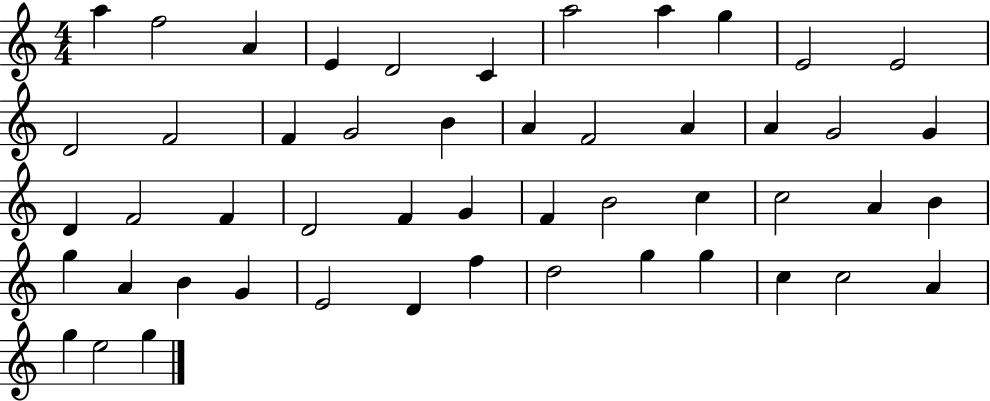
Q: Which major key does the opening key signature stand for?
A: C major